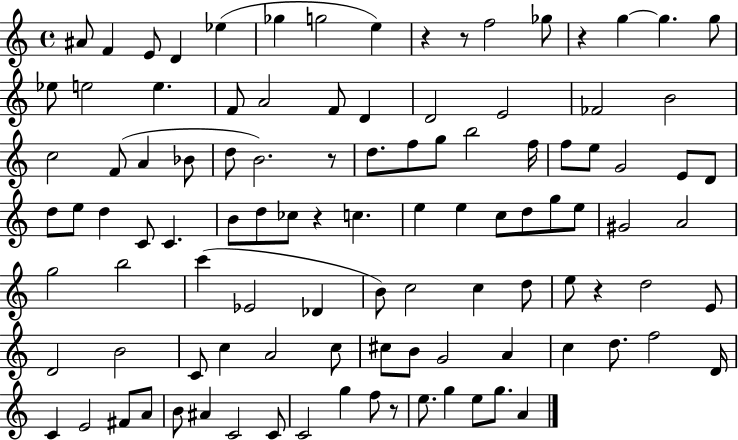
X:1
T:
M:C
L:1/8
K:C
^A F2 E D2 (_e2 | _g2 =g4 e2) | z2 z f4 _g | z2 g2- g3 g |
_e =e4 =e3 | F A4 F D2 | D4 E4 | _F4 B4 |
c4 (F A2 _B | d B6) z | d3/2 f g b4 f/2 | f e G4 E D |
d e d2 C C3 | B d _c z2 =c3 | e2 e2 c d g e | ^G4 A4 |
g4 b4 | (c'2 _E4 _D2 | B) c4 c2 d | e z2 d4 E |
D4 B4 | C c2 A4 c | ^c B G4 A2 | c2 d3/2 f4 D/2 |
C2 E4 ^F A | B ^A2 C4 C | C4 g2 f z | e3/2 g2 e g3/2 A2 |]